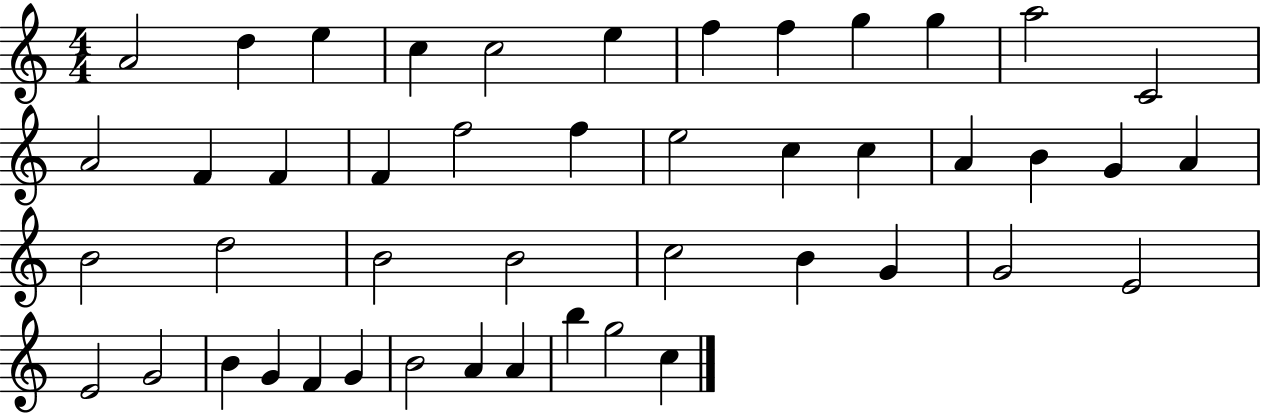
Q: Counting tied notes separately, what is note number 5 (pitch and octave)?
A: C5